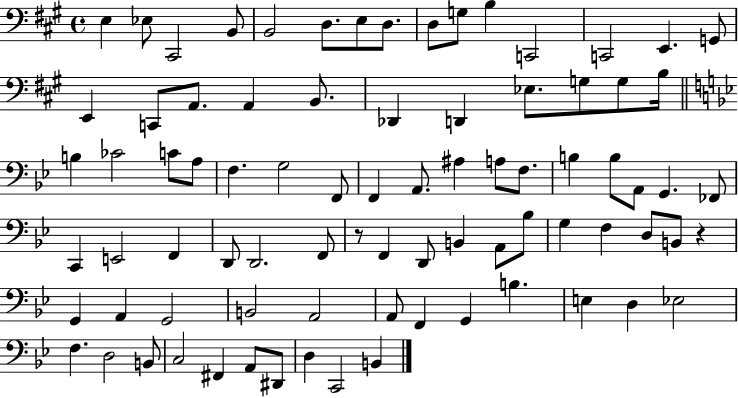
E3/q Eb3/e C#2/h B2/e B2/h D3/e. E3/e D3/e. D3/e G3/e B3/q C2/h C2/h E2/q. G2/e E2/q C2/e A2/e. A2/q B2/e. Db2/q D2/q Eb3/e. G3/e G3/e B3/s B3/q Cb4/h C4/e A3/e F3/q. G3/h F2/e F2/q A2/e. A#3/q A3/e F3/e. B3/q B3/e A2/e G2/q. Fb2/e C2/q E2/h F2/q D2/e D2/h. F2/e R/e F2/q D2/e B2/q A2/e Bb3/e G3/q F3/q D3/e B2/e R/q G2/q A2/q G2/h B2/h A2/h A2/e F2/q G2/q B3/q. E3/q D3/q Eb3/h F3/q. D3/h B2/e C3/h F#2/q A2/e D#2/e D3/q C2/h B2/q